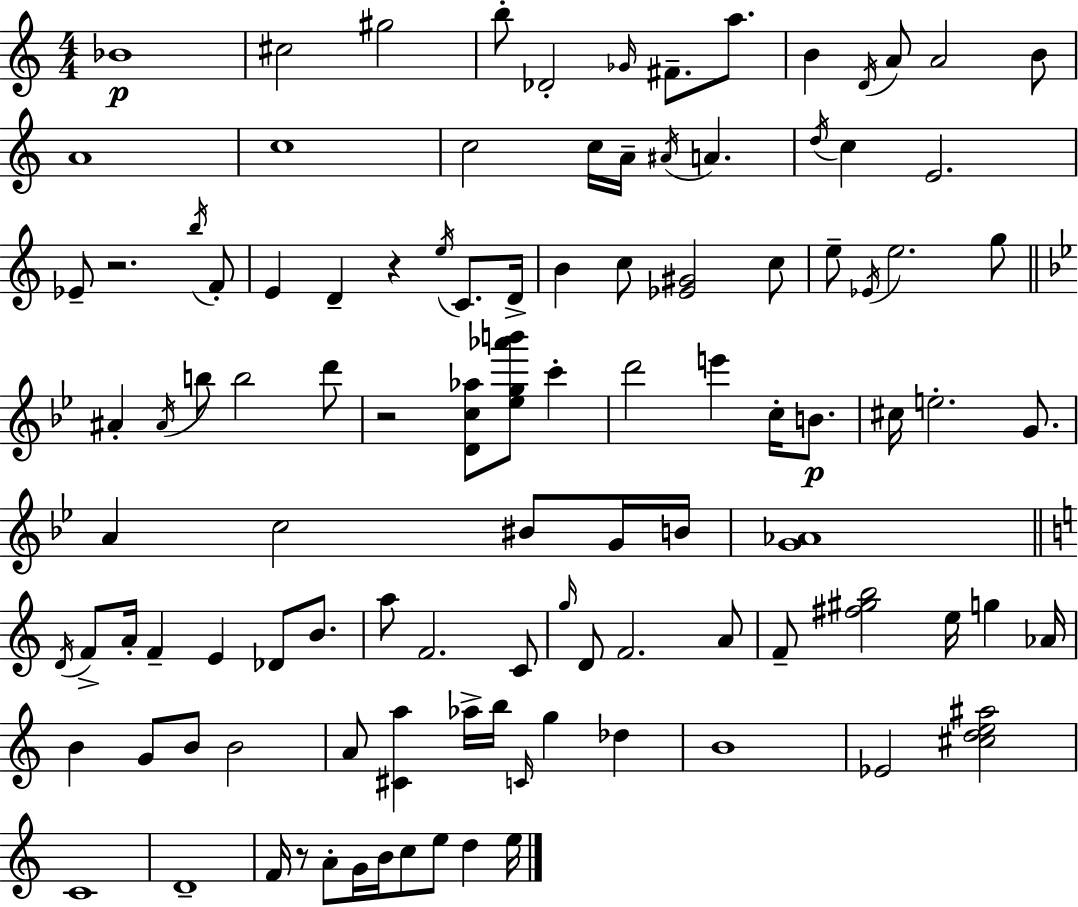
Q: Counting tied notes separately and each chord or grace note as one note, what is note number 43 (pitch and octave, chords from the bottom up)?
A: B5